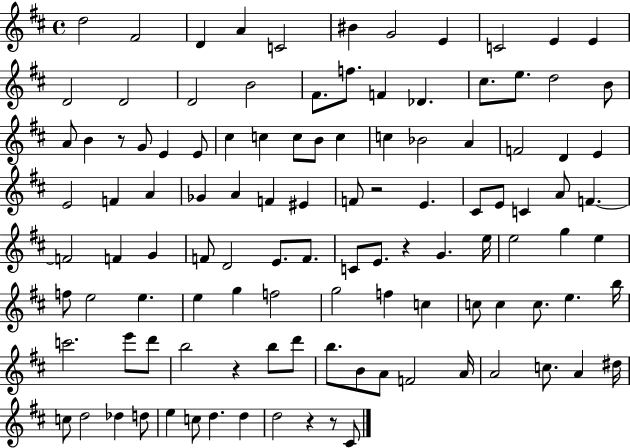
D5/h F#4/h D4/q A4/q C4/h B#4/q G4/h E4/q C4/h E4/q E4/q D4/h D4/h D4/h B4/h F#4/e. F5/e. F4/q Db4/q. C#5/e. E5/e. D5/h B4/e A4/e B4/q R/e G4/e E4/q E4/e C#5/q C5/q C5/e B4/e C5/q C5/q Bb4/h A4/q F4/h D4/q E4/q E4/h F4/q A4/q Gb4/q A4/q F4/q E#4/q F4/e R/h E4/q. C#4/e E4/e C4/q A4/e F4/q. F4/h F4/q G4/q F4/e D4/h E4/e. F4/e. C4/e E4/e. R/q G4/q. E5/s E5/h G5/q E5/q F5/e E5/h E5/q. E5/q G5/q F5/h G5/h F5/q C5/q C5/e C5/q C5/e. E5/q. B5/s C6/h. E6/e D6/e B5/h R/q B5/e D6/e B5/e. B4/e A4/e F4/h A4/s A4/h C5/e. A4/q D#5/s C5/e D5/h Db5/q D5/e E5/q C5/e D5/q. D5/q D5/h R/q R/e C#4/e